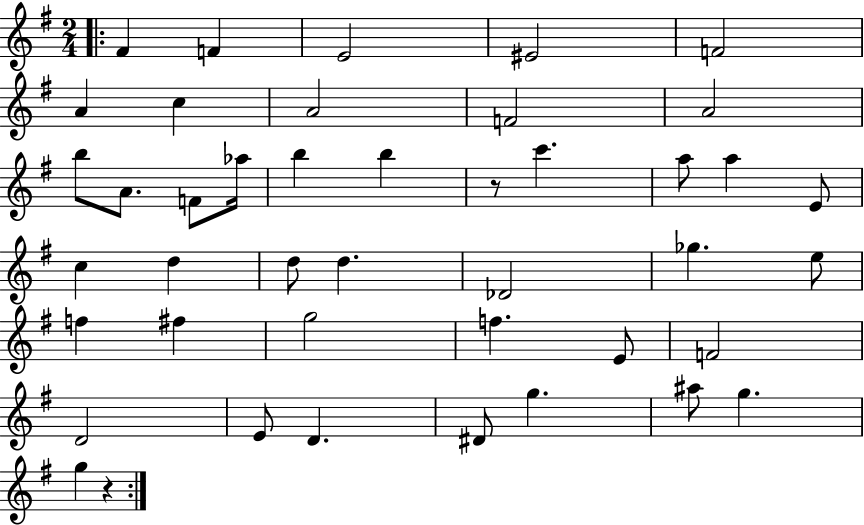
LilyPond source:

{
  \clef treble
  \numericTimeSignature
  \time 2/4
  \key g \major
  \repeat volta 2 { \bar ".|:" fis'4 f'4 | e'2 | eis'2 | f'2 | \break a'4 c''4 | a'2 | f'2 | a'2 | \break b''8 a'8. f'8 aes''16 | b''4 b''4 | r8 c'''4. | a''8 a''4 e'8 | \break c''4 d''4 | d''8 d''4. | des'2 | ges''4. e''8 | \break f''4 fis''4 | g''2 | f''4. e'8 | f'2 | \break d'2 | e'8 d'4. | dis'8 g''4. | ais''8 g''4. | \break g''4 r4 | }
}